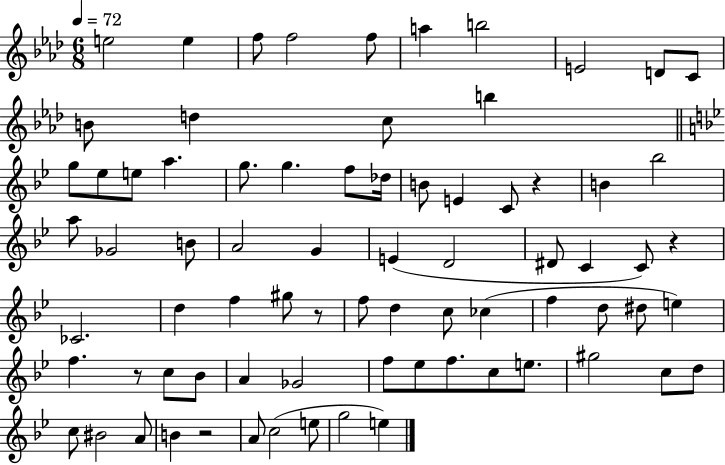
{
  \clef treble
  \numericTimeSignature
  \time 6/8
  \key aes \major
  \tempo 4 = 72
  e''2 e''4 | f''8 f''2 f''8 | a''4 b''2 | e'2 d'8 c'8 | \break b'8 d''4 c''8 b''4 | \bar "||" \break \key g \minor g''8 ees''8 e''8 a''4. | g''8. g''4. f''8 des''16 | b'8 e'4 c'8 r4 | b'4 bes''2 | \break a''8 ges'2 b'8 | a'2 g'4 | e'4( d'2 | dis'8 c'4 c'8) r4 | \break ces'2. | d''4 f''4 gis''8 r8 | f''8 d''4 c''8 ces''4( | f''4 d''8 dis''8 e''4) | \break f''4. r8 c''8 bes'8 | a'4 ges'2 | f''8 ees''8 f''8. c''8 e''8. | gis''2 c''8 d''8 | \break c''8 bis'2 a'8 | b'4 r2 | a'8 c''2( e''8 | g''2 e''4) | \break \bar "|."
}